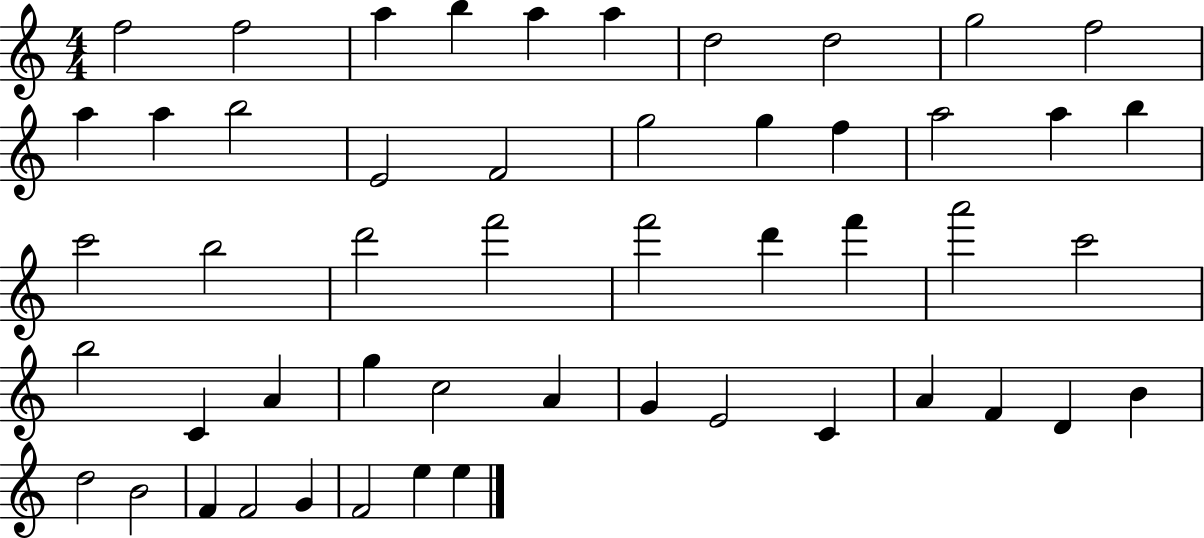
{
  \clef treble
  \numericTimeSignature
  \time 4/4
  \key c \major
  f''2 f''2 | a''4 b''4 a''4 a''4 | d''2 d''2 | g''2 f''2 | \break a''4 a''4 b''2 | e'2 f'2 | g''2 g''4 f''4 | a''2 a''4 b''4 | \break c'''2 b''2 | d'''2 f'''2 | f'''2 d'''4 f'''4 | a'''2 c'''2 | \break b''2 c'4 a'4 | g''4 c''2 a'4 | g'4 e'2 c'4 | a'4 f'4 d'4 b'4 | \break d''2 b'2 | f'4 f'2 g'4 | f'2 e''4 e''4 | \bar "|."
}